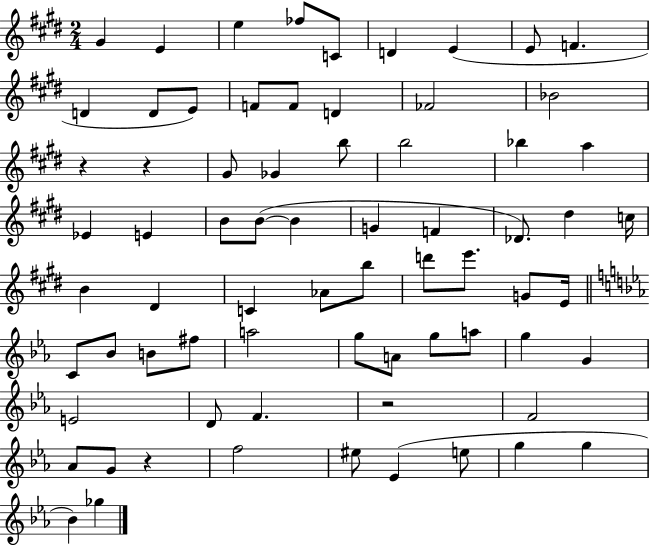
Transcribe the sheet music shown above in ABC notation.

X:1
T:
M:2/4
L:1/8
K:E
G2 E2 | e2 _f =C | =D2 (E2 | E =F3 |
=D2 =D E) | =F =F =D2 | _F4 | _B4 |
z2 z2 | G _G2 b | b4 | _b2 a2 |
_E2 =E2 | B (B- B2 | =G2 =F2 | _D3/2) ^d2 =c/2 |
B2 D2 | =C2 _A b | =d' e'3/2 =G E/2 ||
K:Eb
C B =B ^f | =a4 | g =A g =a | g2 G2 |
=E4 | D F3 | z4 | F4 |
A G z2 | f4 | ^e (_E2 =e | g2 g2 |
B2) _g2 |]